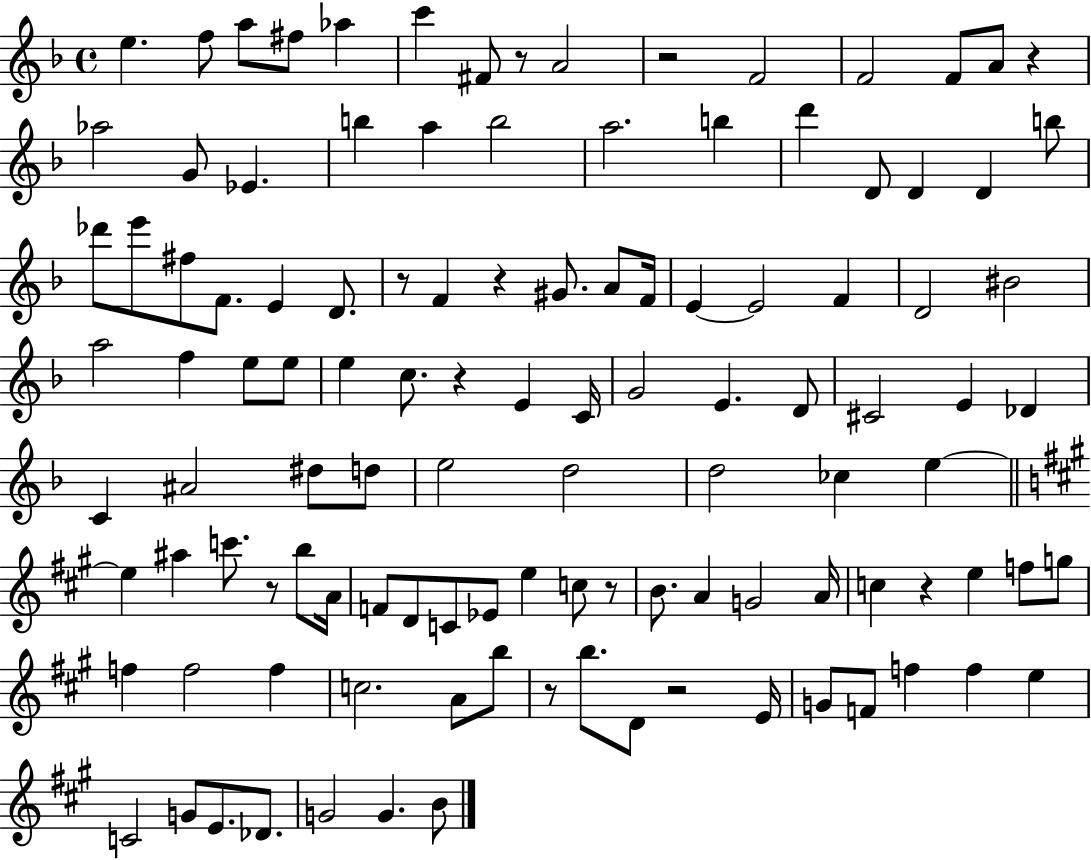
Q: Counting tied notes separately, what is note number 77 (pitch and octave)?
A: G4